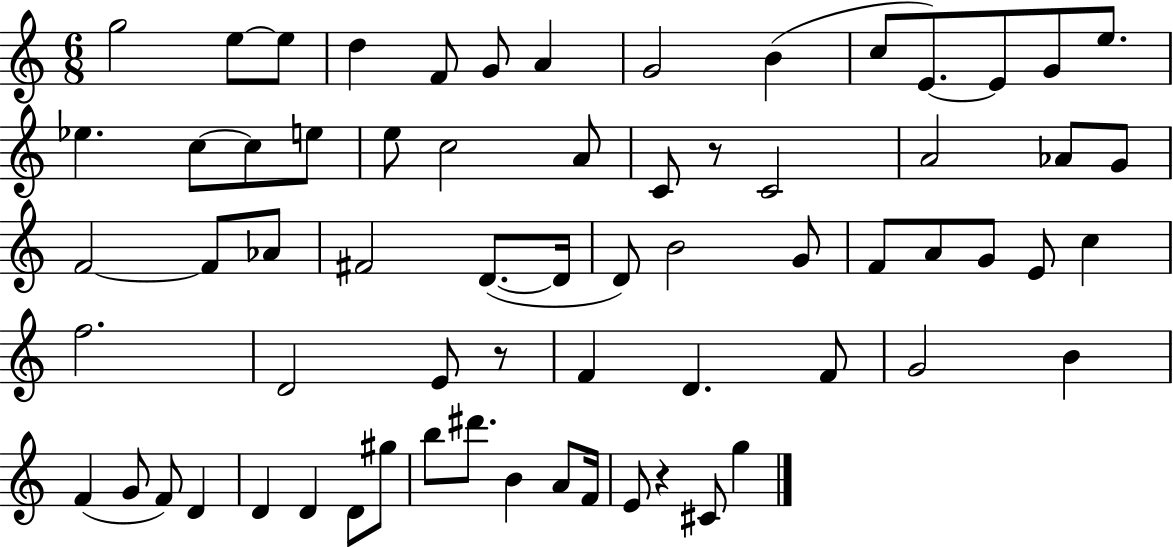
G5/h E5/e E5/e D5/q F4/e G4/e A4/q G4/h B4/q C5/e E4/e. E4/e G4/e E5/e. Eb5/q. C5/e C5/e E5/e E5/e C5/h A4/e C4/e R/e C4/h A4/h Ab4/e G4/e F4/h F4/e Ab4/e F#4/h D4/e. D4/s D4/e B4/h G4/e F4/e A4/e G4/e E4/e C5/q F5/h. D4/h E4/e R/e F4/q D4/q. F4/e G4/h B4/q F4/q G4/e F4/e D4/q D4/q D4/q D4/e G#5/e B5/e D#6/e. B4/q A4/e F4/s E4/e R/q C#4/e G5/q